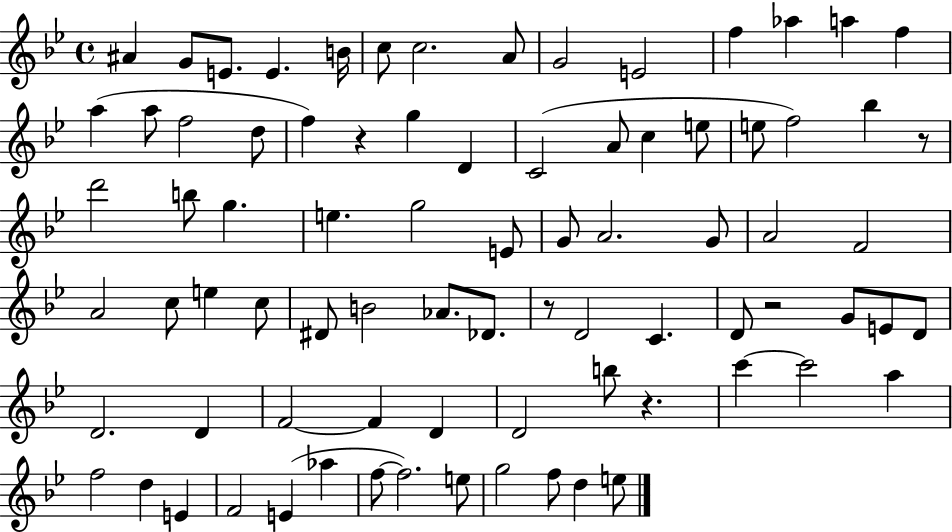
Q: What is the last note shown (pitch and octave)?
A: E5